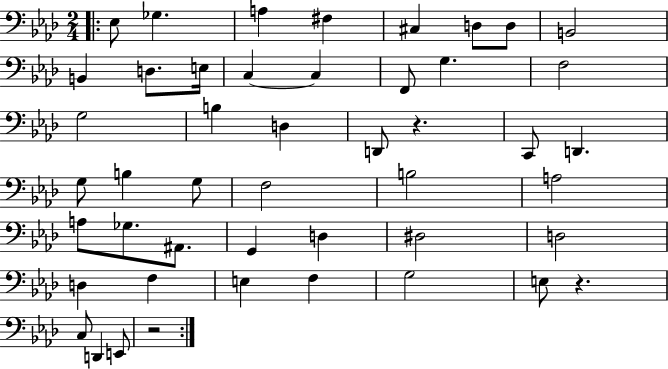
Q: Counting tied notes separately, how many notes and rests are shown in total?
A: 47